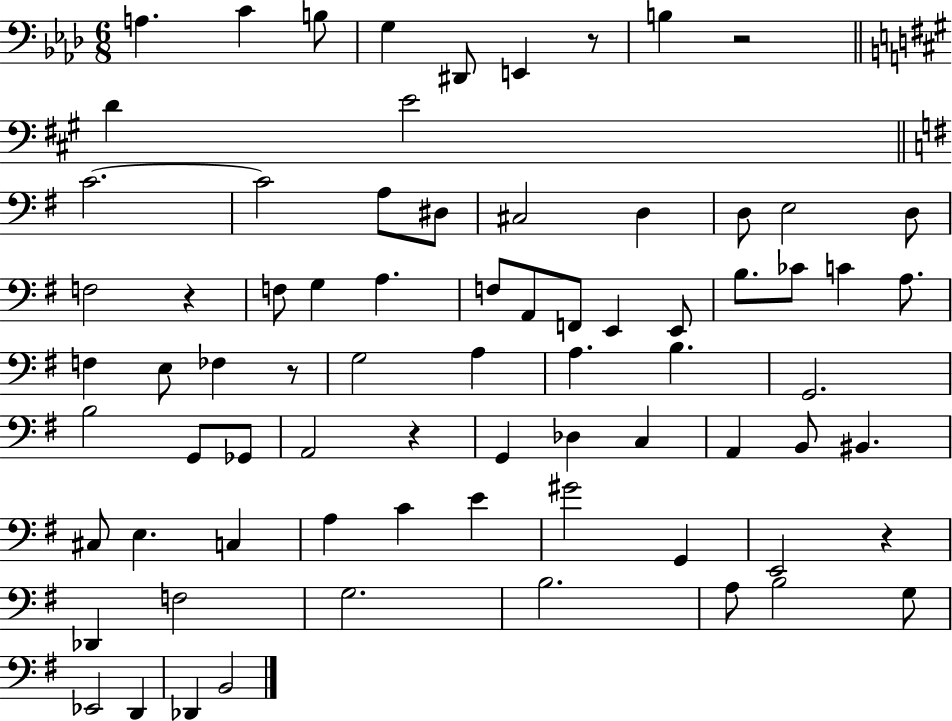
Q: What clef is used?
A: bass